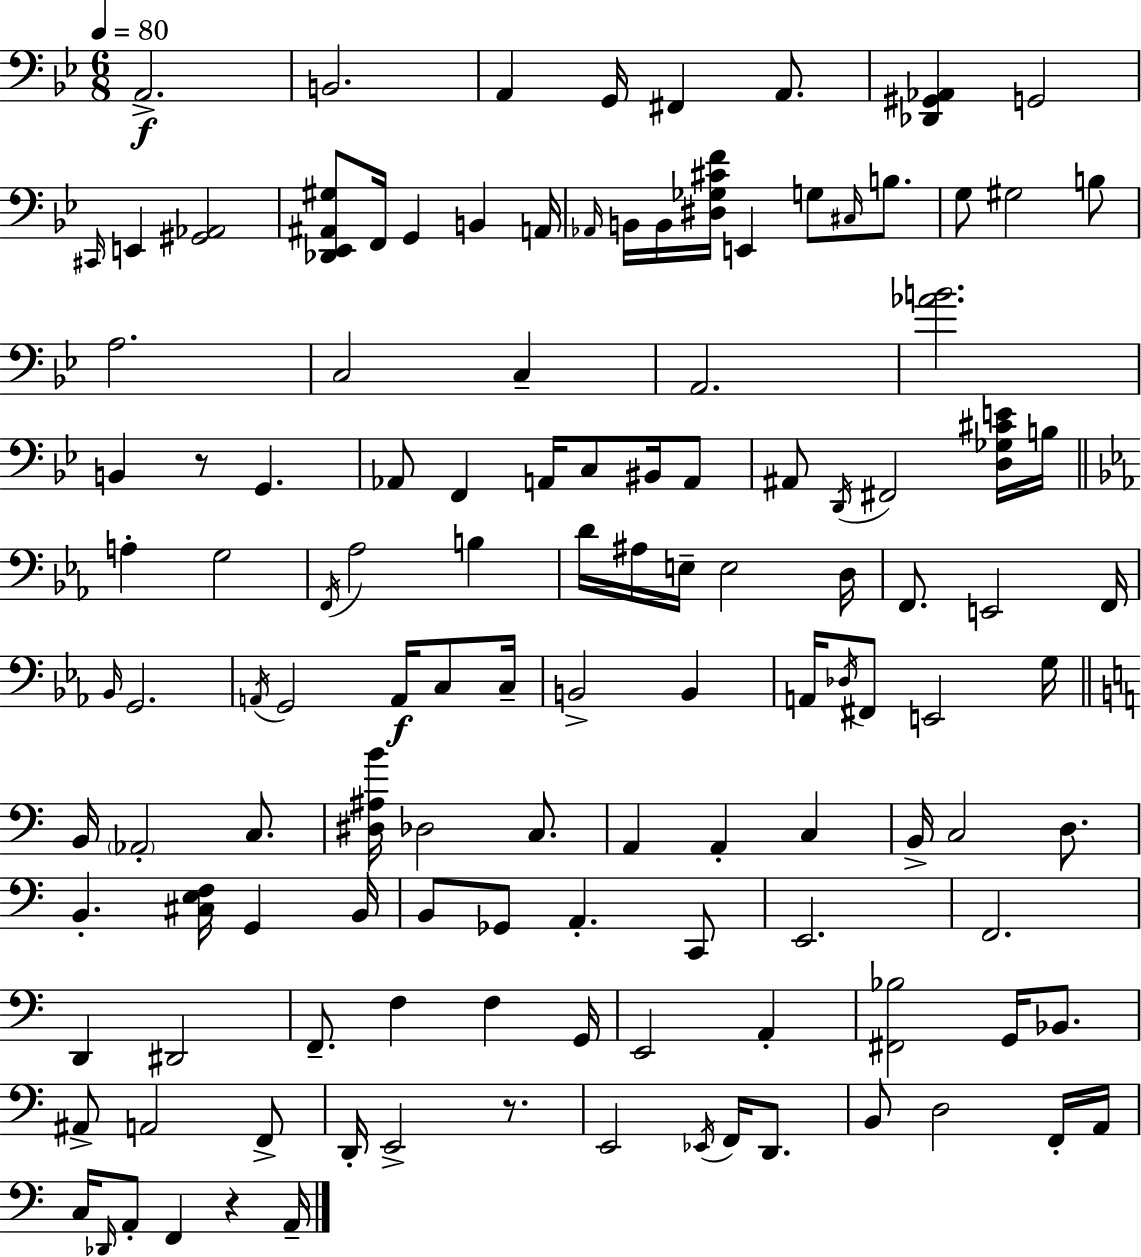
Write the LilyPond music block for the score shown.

{
  \clef bass
  \numericTimeSignature
  \time 6/8
  \key bes \major
  \tempo 4 = 80
  a,2.->\f | b,2. | a,4 g,16 fis,4 a,8. | <des, gis, aes,>4 g,2 | \break \grace { cis,16 } e,4 <gis, aes,>2 | <des, ees, ais, gis>8 f,16 g,4 b,4 a,16 | \grace { aes,16 } b,16 b,16 <dis ges cis' f'>16 e,4 g8 \grace { cis16 } b8. | g8 gis2 b8 | \break a2. | c2 c4-- | a,2. | <aes' b'>2. | \break b,4 r8 g,4. | aes,8 f,4 a,16 c8 bis,16 a,8 | ais,8 \acciaccatura { d,16 } fis,2 <d ges cis' e'>16 b16 | \bar "||" \break \key ees \major a4-. g2 | \acciaccatura { f,16 } aes2 b4 | d'16 ais16 e16-- e2 d16 | f,8. e,2 f,16 | \break \grace { bes,16 } g,2. | \acciaccatura { a,16 } g,2 a,16\f c8 c16-- | b,2-> b,4 | a,16 \acciaccatura { des16 } fis,8 e,2 g16 | \break \bar "||" \break \key a \minor b,16 \parenthesize aes,2-. c8. | <dis ais b'>16 des2 c8. | a,4 a,4-. c4 | b,16-> c2 d8. | \break b,4.-. <cis e f>16 g,4 b,16 | b,8 ges,8 a,4.-. c,8 | e,2. | f,2. | \break d,4 dis,2 | f,8.-- f4 f4 g,16 | e,2 a,4-. | <fis, bes>2 g,16 bes,8. | \break ais,8-> a,2 f,8-> | d,16-. e,2-> r8. | e,2 \acciaccatura { ees,16 } f,16 d,8. | b,8 d2 f,16-. a,16 | \break c16 \grace { des,16 } a,8-. f,4 r4 a,16-- | \bar "|."
}